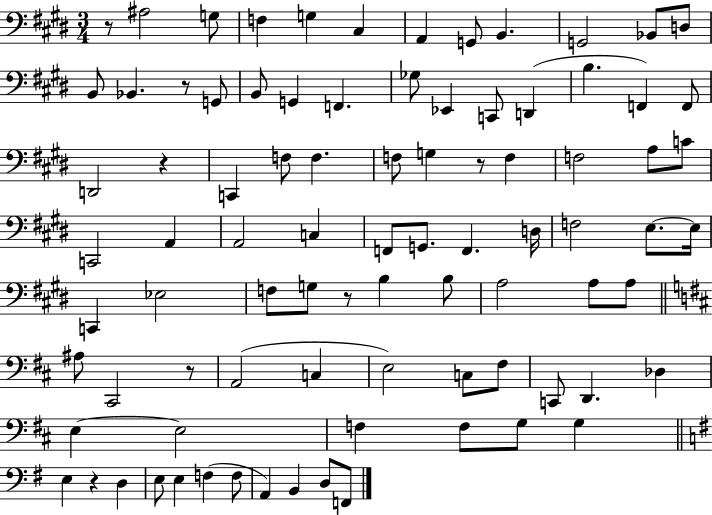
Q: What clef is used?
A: bass